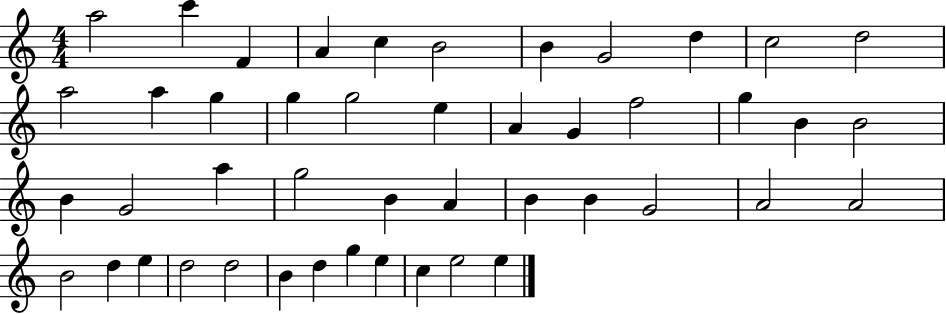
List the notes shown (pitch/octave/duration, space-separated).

A5/h C6/q F4/q A4/q C5/q B4/h B4/q G4/h D5/q C5/h D5/h A5/h A5/q G5/q G5/q G5/h E5/q A4/q G4/q F5/h G5/q B4/q B4/h B4/q G4/h A5/q G5/h B4/q A4/q B4/q B4/q G4/h A4/h A4/h B4/h D5/q E5/q D5/h D5/h B4/q D5/q G5/q E5/q C5/q E5/h E5/q